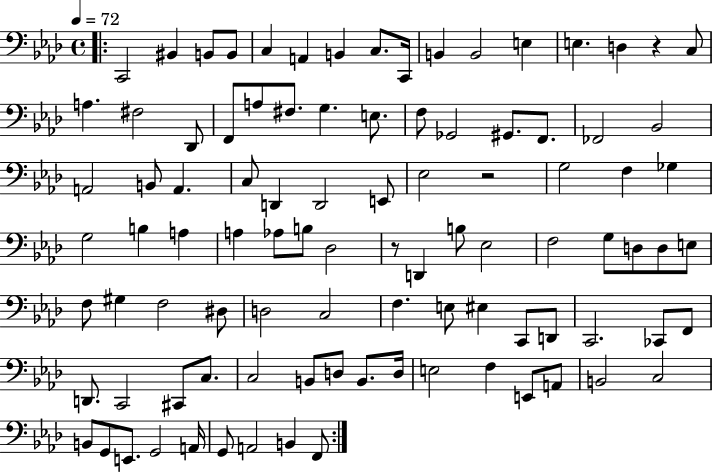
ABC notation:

X:1
T:
M:C
L:1/8
Q:1/4=72
K:Ab clef=bass
|: C,,4 ^B,,2 =B,, =B,, | C,2 =A,,2 =B,,2 C,3/2 C,,/2 | =B,,2 =B,,4 =E,2 | =E,3 =D,2 z2 C, |
=A,3 ^F,4 D,, | F,, =A, ^F,3/2 G,3 =E,3/2 | F, _G,,4 ^G,,3/2 F,,3/2 | _F,,4 B,,4 |
=A,,4 =B,, =A,,3 | C, =D,,2 =D,,4 =E,, | E,4 z4 | G,4 F,2 _G,2 |
G,4 =B,2 =A,2 | =A,2 _A, =B, D,4 | z =D,,2 =B, E,4 | F,4 G, =D, =D, =E, |
F, ^G,2 F,4 ^D, | =D,4 C,4 | F,3 =E, ^E,2 C,, =D,, | C,,6 _C,, F,, |
=D,,3/2 C,,4 ^C,, =C,3/2 | C,4 =B,, =D, =B,,3/2 =D,/2 | =E,4 F,2 =E,, =A,, | =B,,4 C,4 |
=B,, G,, =E,,3/2 G,,4 =A,,/2 | G,, =A,,4 =B,,2 F,, :|